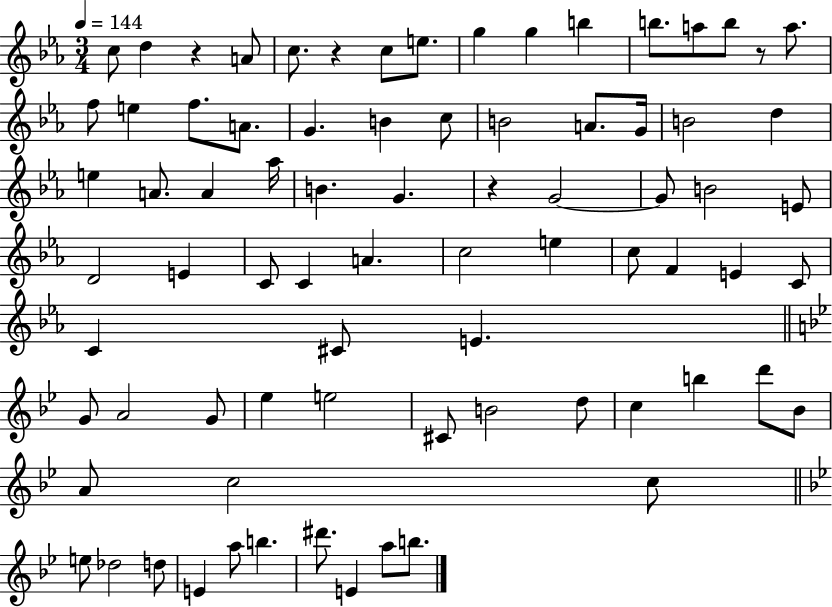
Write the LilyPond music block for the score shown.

{
  \clef treble
  \numericTimeSignature
  \time 3/4
  \key ees \major
  \tempo 4 = 144
  c''8 d''4 r4 a'8 | c''8. r4 c''8 e''8. | g''4 g''4 b''4 | b''8. a''8 b''8 r8 a''8. | \break f''8 e''4 f''8. a'8. | g'4. b'4 c''8 | b'2 a'8. g'16 | b'2 d''4 | \break e''4 a'8. a'4 aes''16 | b'4. g'4. | r4 g'2~ | g'8 b'2 e'8 | \break d'2 e'4 | c'8 c'4 a'4. | c''2 e''4 | c''8 f'4 e'4 c'8 | \break c'4 cis'8 e'4. | \bar "||" \break \key bes \major g'8 a'2 g'8 | ees''4 e''2 | cis'8 b'2 d''8 | c''4 b''4 d'''8 bes'8 | \break a'8 c''2 c''8 | \bar "||" \break \key bes \major e''8 des''2 d''8 | e'4 a''8 b''4. | dis'''8. e'4 a''8 b''8. | \bar "|."
}